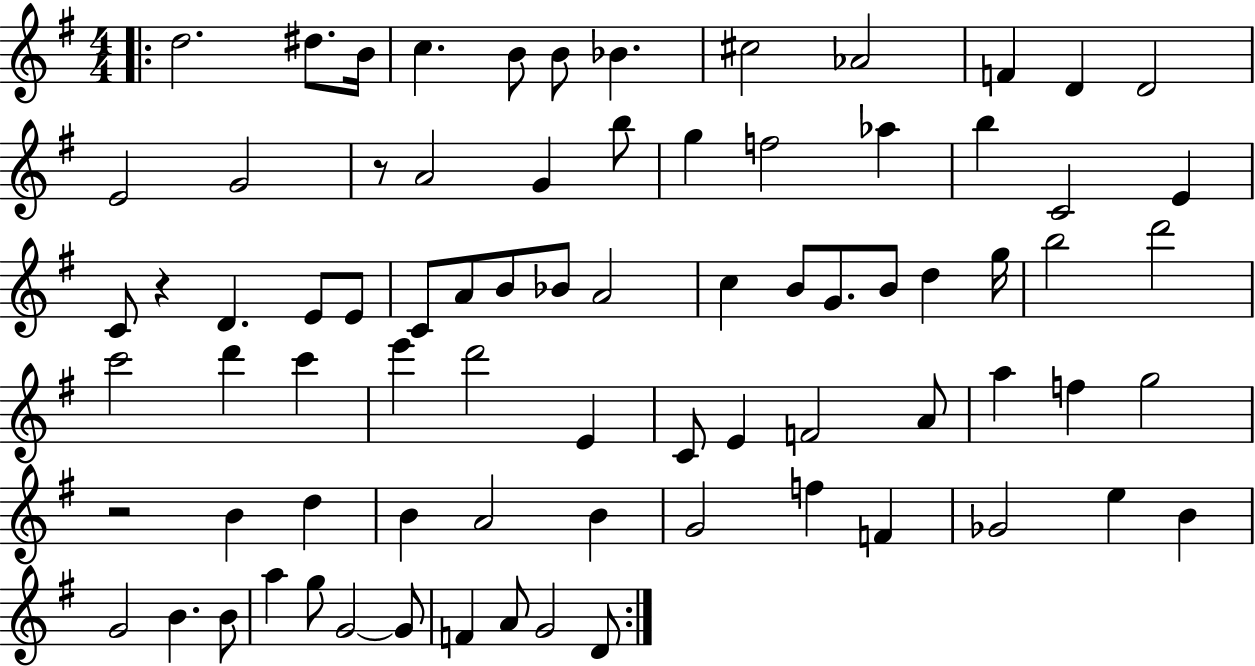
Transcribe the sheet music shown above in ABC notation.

X:1
T:
M:4/4
L:1/8
K:G
|: d6 ^d3/2 B/2 | c3 B B _B3 | ^c4 _A4 | =F2 D2 D4 |
E4 G4 | z A4 G2 b | g2 =f4 _a2 | b2 C4 E2 |
C z2 D3 E E | C A B _B A4 | c2 B G3/2 B d2 g/2 | b4 d'4 |
c'4 d'2 c'2 | e'2 d'4 E2 | C E2 =F4 A | a2 =f2 g4 |
z4 B2 d2 | B2 A4 B2 | G4 =f2 =F2 | _G4 e2 B2 |
G4 B3 B | a2 g G4- G | =F2 A G4 D :|